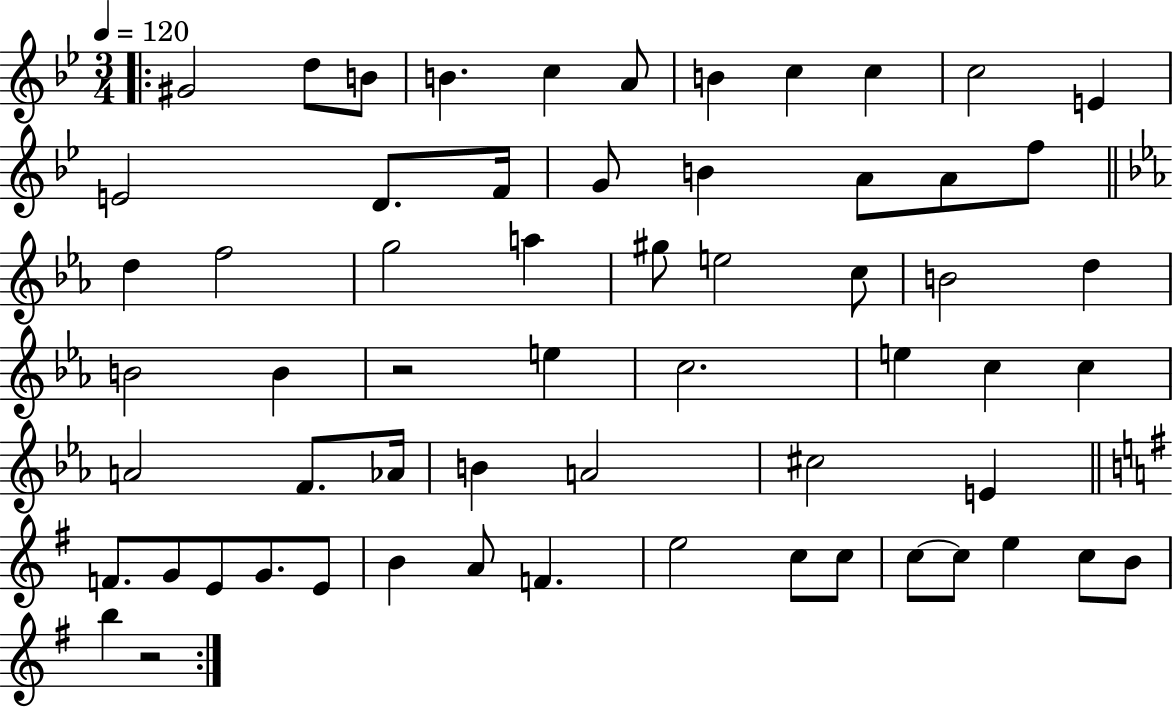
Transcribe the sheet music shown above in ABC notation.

X:1
T:
M:3/4
L:1/8
Q:1/4=120
K:Bb
|: ^G4 d =B | =B3 c2 A | =B2 c2 c2 | c4 =E2 |
=E4 D3/2 F/2 | G =B2 A A f ||
K:Eb
d2 f4 | g4 =a2 | ^g =e4 c | =B4 d2 |
=B4 =B2 | z4 =e2 | c6 | =e2 c2 c2 |
=A4 F3/2 _A/2 | =B2 =A4 | ^c4 =E2 ||
K:Em
=F3/2 G E G3/2 E | B2 A =F3 | e4 c c | c- c e2 c B |
b2 z4 :|